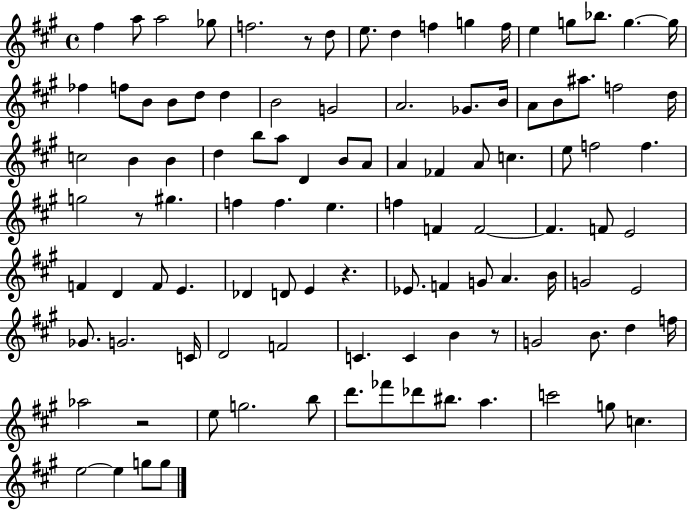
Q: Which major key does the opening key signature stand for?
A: A major